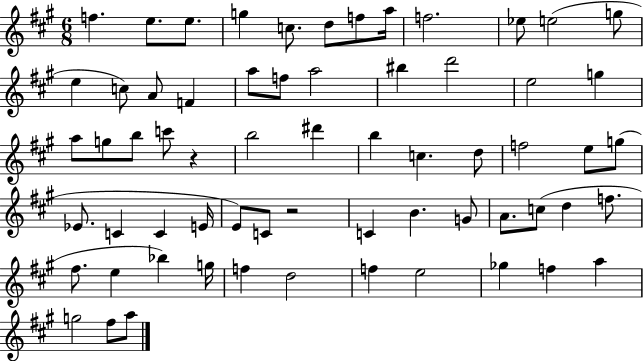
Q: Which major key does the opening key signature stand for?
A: A major